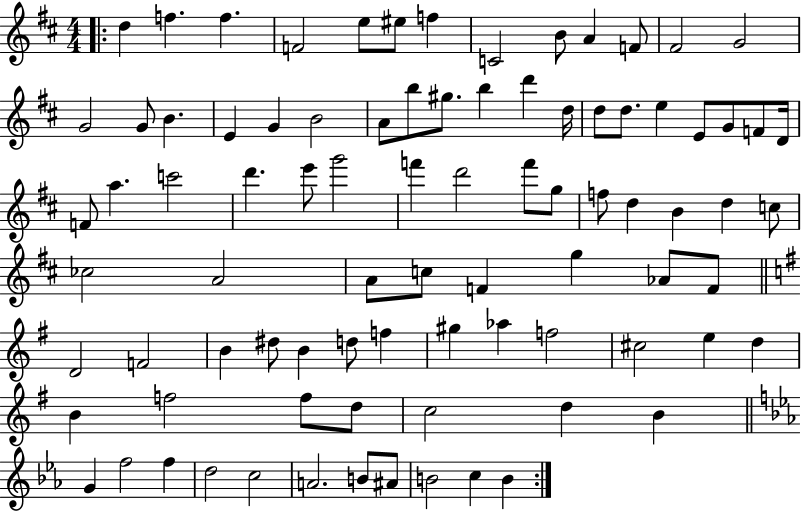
D5/q F5/q. F5/q. F4/h E5/e E#5/e F5/q C4/h B4/e A4/q F4/e F#4/h G4/h G4/h G4/e B4/q. E4/q G4/q B4/h A4/e B5/e G#5/e. B5/q D6/q D5/s D5/e D5/e. E5/q E4/e G4/e F4/e D4/s F4/e A5/q. C6/h D6/q. E6/e G6/h F6/q D6/h F6/e G5/e F5/e D5/q B4/q D5/q C5/e Cb5/h A4/h A4/e C5/e F4/q G5/q Ab4/e F4/e D4/h F4/h B4/q D#5/e B4/q D5/e F5/q G#5/q Ab5/q F5/h C#5/h E5/q D5/q B4/q F5/h F5/e D5/e C5/h D5/q B4/q G4/q F5/h F5/q D5/h C5/h A4/h. B4/e A#4/e B4/h C5/q B4/q